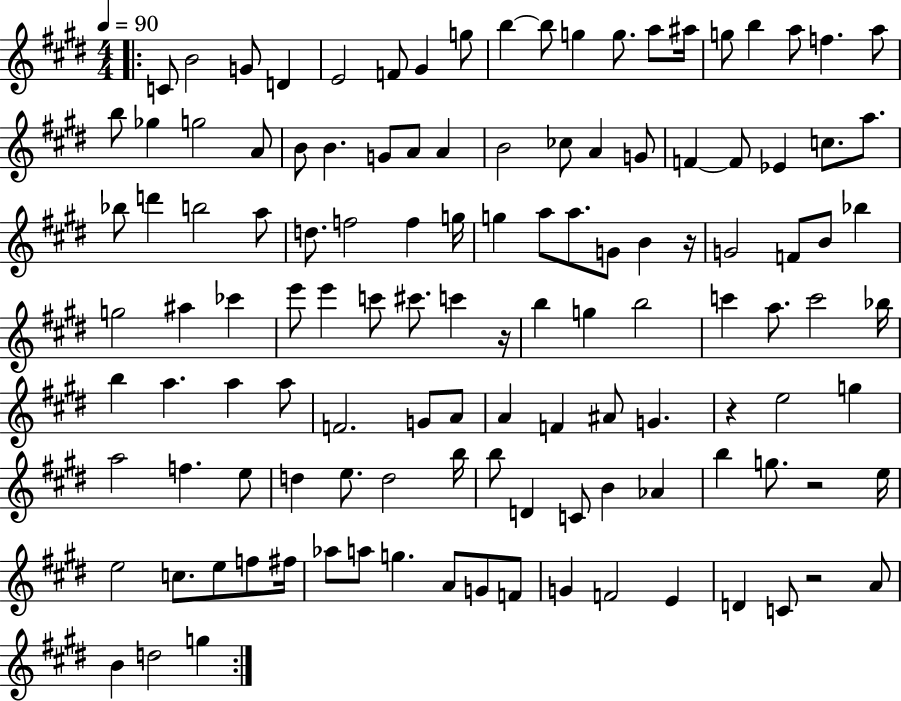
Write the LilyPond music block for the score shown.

{
  \clef treble
  \numericTimeSignature
  \time 4/4
  \key e \major
  \tempo 4 = 90
  \repeat volta 2 { \bar ".|:" c'8 b'2 g'8 d'4 | e'2 f'8 gis'4 g''8 | b''4~ b''8 g''4 g''8. a''8 ais''16 | g''8 b''4 a''8 f''4. a''8 | \break b''8 ges''4 g''2 a'8 | b'8 b'4. g'8 a'8 a'4 | b'2 ces''8 a'4 g'8 | f'4~ f'8 ees'4 c''8. a''8. | \break bes''8 d'''4 b''2 a''8 | d''8. f''2 f''4 g''16 | g''4 a''8 a''8. g'8 b'4 r16 | g'2 f'8 b'8 bes''4 | \break g''2 ais''4 ces'''4 | e'''8 e'''4 c'''8 cis'''8. c'''4 r16 | b''4 g''4 b''2 | c'''4 a''8. c'''2 bes''16 | \break b''4 a''4. a''4 a''8 | f'2. g'8 a'8 | a'4 f'4 ais'8 g'4. | r4 e''2 g''4 | \break a''2 f''4. e''8 | d''4 e''8. d''2 b''16 | b''8 d'4 c'8 b'4 aes'4 | b''4 g''8. r2 e''16 | \break e''2 c''8. e''8 f''8 fis''16 | aes''8 a''8 g''4. a'8 g'8 f'8 | g'4 f'2 e'4 | d'4 c'8 r2 a'8 | \break b'4 d''2 g''4 | }
}